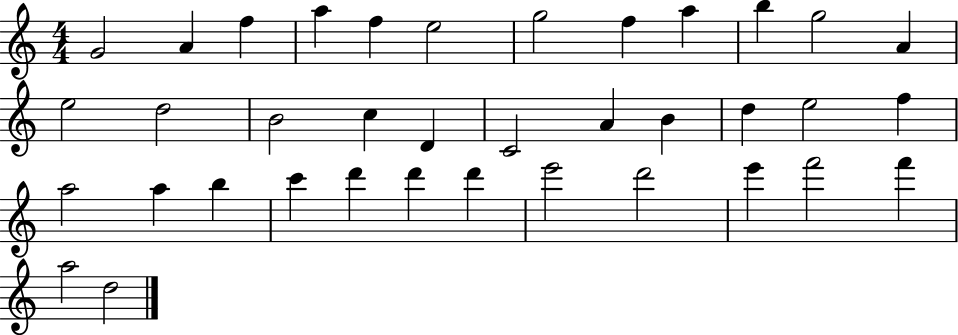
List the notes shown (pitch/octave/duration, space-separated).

G4/h A4/q F5/q A5/q F5/q E5/h G5/h F5/q A5/q B5/q G5/h A4/q E5/h D5/h B4/h C5/q D4/q C4/h A4/q B4/q D5/q E5/h F5/q A5/h A5/q B5/q C6/q D6/q D6/q D6/q E6/h D6/h E6/q F6/h F6/q A5/h D5/h